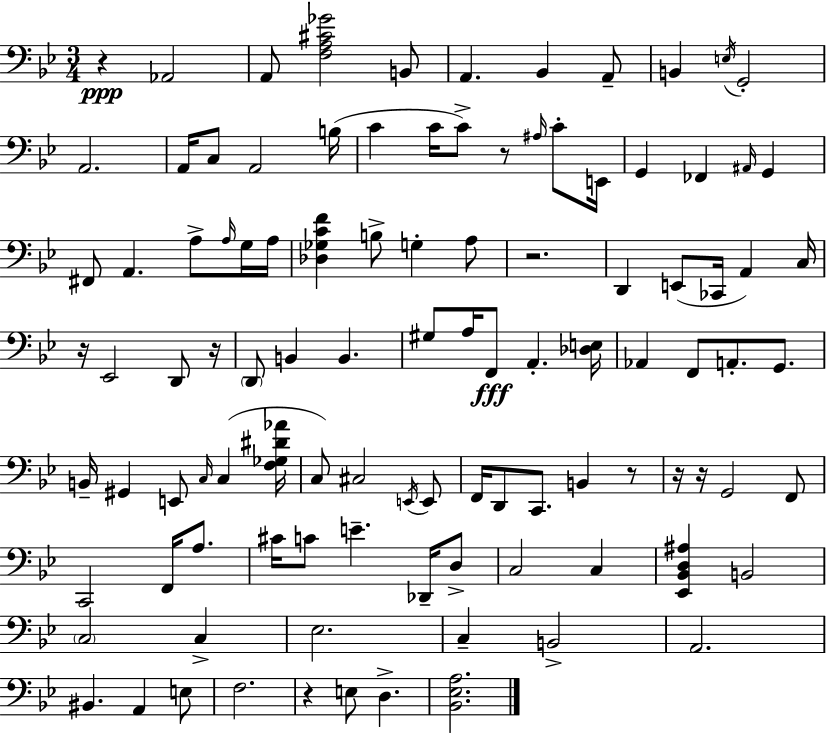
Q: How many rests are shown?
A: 9